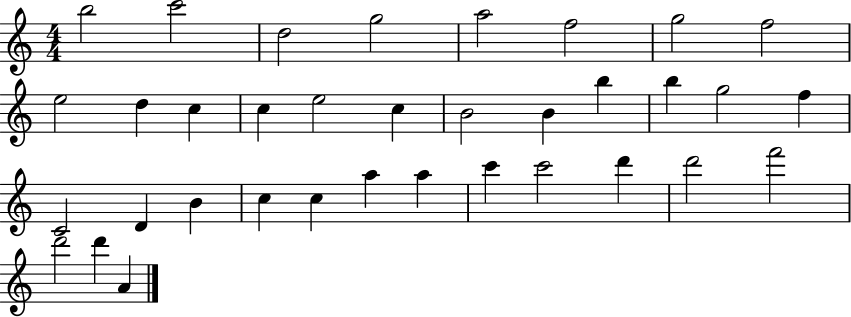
X:1
T:
M:4/4
L:1/8
K:C
b4 c'4 | d4 g4 | a4 f4 | g4 f4 |
e4 d2 c2 | c2 e4 c2 | B4 B2 b2 | b2 g4 f2 |
C4 D2 B2 | c2 c2 a2 a2 | c'2 c'4 d'2 | d'4 f'4 |
d'4 d'2 A2 |]